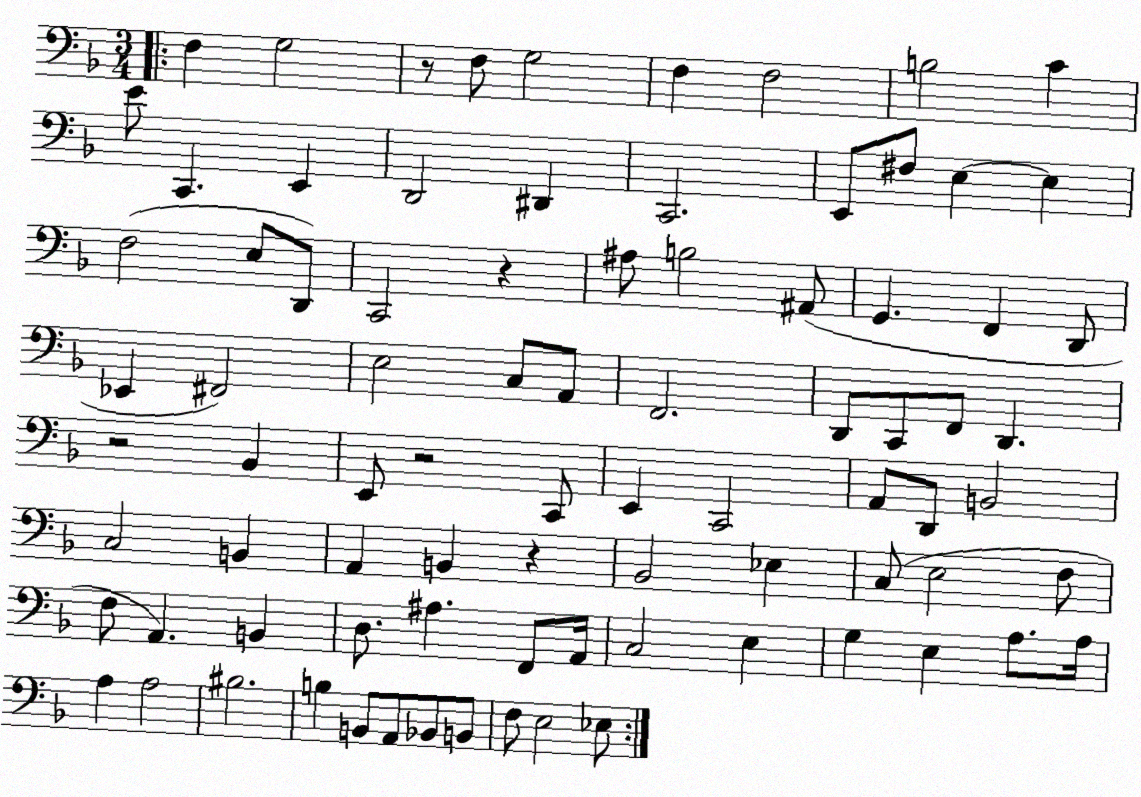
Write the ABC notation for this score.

X:1
T:
M:3/4
L:1/8
K:F clef=bass
|: F,2 G,4 | z F, G,4 | F,2 F,4 | =B,4 C2 |
E C,,3 E,,2 | D,,4 ^D,,2 | C,,6 | E,, ^F, E,2- E,2 |
(F,4 E, D,,) | C,,4 z2 | ^A, =B,4 (^A,, | G,,3 F,,2 D,, |
_E,,2 ^F,,4) | E,4 C, A,, | F,,6 | D,, C,, F,, D,,3 |
z4 B,,2 | E,, z4 C,, | E,,2 C,,4 | A,, D,, =B,,4 |
C,4 =B,,2 | A,,2 =B,,2 z2 | B,,4 _E,2 | (C, E,4 F, |
F, A,,3) =B,,2 | D,3/2 ^A,3 F,, =A,,/2 | C,4 E,2 | G,2 E,2 A,3/2 A,/2 |
A,2 A,4 | ^B,6 | =B,2 =B,, A,, _B,, =B,, | F, E,4 _E, :|